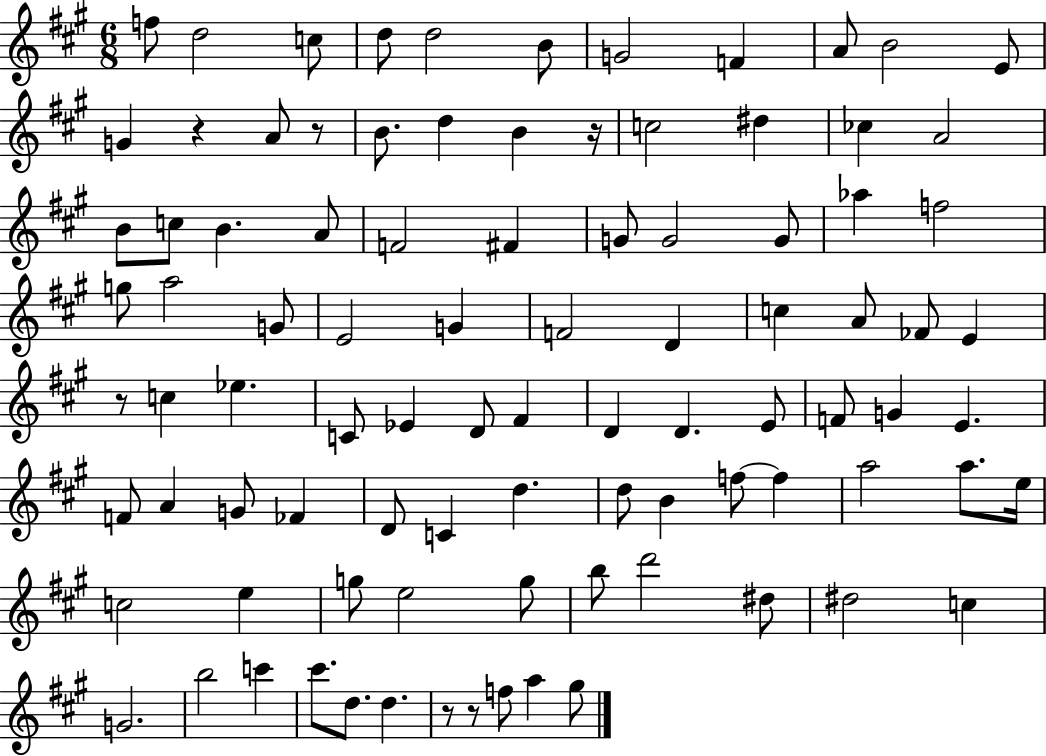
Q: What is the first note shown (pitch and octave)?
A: F5